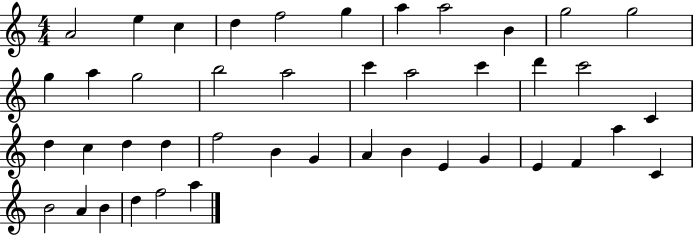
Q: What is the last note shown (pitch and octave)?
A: A5